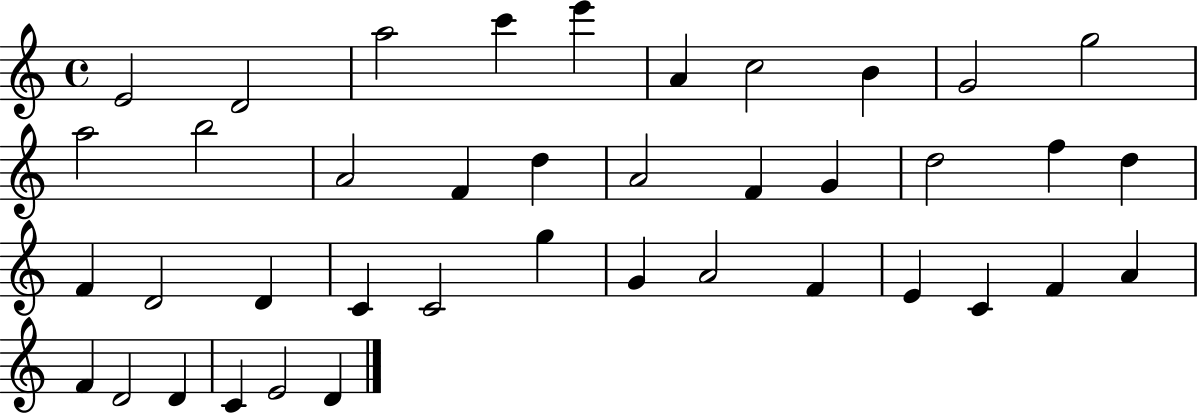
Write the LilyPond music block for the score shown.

{
  \clef treble
  \time 4/4
  \defaultTimeSignature
  \key c \major
  e'2 d'2 | a''2 c'''4 e'''4 | a'4 c''2 b'4 | g'2 g''2 | \break a''2 b''2 | a'2 f'4 d''4 | a'2 f'4 g'4 | d''2 f''4 d''4 | \break f'4 d'2 d'4 | c'4 c'2 g''4 | g'4 a'2 f'4 | e'4 c'4 f'4 a'4 | \break f'4 d'2 d'4 | c'4 e'2 d'4 | \bar "|."
}